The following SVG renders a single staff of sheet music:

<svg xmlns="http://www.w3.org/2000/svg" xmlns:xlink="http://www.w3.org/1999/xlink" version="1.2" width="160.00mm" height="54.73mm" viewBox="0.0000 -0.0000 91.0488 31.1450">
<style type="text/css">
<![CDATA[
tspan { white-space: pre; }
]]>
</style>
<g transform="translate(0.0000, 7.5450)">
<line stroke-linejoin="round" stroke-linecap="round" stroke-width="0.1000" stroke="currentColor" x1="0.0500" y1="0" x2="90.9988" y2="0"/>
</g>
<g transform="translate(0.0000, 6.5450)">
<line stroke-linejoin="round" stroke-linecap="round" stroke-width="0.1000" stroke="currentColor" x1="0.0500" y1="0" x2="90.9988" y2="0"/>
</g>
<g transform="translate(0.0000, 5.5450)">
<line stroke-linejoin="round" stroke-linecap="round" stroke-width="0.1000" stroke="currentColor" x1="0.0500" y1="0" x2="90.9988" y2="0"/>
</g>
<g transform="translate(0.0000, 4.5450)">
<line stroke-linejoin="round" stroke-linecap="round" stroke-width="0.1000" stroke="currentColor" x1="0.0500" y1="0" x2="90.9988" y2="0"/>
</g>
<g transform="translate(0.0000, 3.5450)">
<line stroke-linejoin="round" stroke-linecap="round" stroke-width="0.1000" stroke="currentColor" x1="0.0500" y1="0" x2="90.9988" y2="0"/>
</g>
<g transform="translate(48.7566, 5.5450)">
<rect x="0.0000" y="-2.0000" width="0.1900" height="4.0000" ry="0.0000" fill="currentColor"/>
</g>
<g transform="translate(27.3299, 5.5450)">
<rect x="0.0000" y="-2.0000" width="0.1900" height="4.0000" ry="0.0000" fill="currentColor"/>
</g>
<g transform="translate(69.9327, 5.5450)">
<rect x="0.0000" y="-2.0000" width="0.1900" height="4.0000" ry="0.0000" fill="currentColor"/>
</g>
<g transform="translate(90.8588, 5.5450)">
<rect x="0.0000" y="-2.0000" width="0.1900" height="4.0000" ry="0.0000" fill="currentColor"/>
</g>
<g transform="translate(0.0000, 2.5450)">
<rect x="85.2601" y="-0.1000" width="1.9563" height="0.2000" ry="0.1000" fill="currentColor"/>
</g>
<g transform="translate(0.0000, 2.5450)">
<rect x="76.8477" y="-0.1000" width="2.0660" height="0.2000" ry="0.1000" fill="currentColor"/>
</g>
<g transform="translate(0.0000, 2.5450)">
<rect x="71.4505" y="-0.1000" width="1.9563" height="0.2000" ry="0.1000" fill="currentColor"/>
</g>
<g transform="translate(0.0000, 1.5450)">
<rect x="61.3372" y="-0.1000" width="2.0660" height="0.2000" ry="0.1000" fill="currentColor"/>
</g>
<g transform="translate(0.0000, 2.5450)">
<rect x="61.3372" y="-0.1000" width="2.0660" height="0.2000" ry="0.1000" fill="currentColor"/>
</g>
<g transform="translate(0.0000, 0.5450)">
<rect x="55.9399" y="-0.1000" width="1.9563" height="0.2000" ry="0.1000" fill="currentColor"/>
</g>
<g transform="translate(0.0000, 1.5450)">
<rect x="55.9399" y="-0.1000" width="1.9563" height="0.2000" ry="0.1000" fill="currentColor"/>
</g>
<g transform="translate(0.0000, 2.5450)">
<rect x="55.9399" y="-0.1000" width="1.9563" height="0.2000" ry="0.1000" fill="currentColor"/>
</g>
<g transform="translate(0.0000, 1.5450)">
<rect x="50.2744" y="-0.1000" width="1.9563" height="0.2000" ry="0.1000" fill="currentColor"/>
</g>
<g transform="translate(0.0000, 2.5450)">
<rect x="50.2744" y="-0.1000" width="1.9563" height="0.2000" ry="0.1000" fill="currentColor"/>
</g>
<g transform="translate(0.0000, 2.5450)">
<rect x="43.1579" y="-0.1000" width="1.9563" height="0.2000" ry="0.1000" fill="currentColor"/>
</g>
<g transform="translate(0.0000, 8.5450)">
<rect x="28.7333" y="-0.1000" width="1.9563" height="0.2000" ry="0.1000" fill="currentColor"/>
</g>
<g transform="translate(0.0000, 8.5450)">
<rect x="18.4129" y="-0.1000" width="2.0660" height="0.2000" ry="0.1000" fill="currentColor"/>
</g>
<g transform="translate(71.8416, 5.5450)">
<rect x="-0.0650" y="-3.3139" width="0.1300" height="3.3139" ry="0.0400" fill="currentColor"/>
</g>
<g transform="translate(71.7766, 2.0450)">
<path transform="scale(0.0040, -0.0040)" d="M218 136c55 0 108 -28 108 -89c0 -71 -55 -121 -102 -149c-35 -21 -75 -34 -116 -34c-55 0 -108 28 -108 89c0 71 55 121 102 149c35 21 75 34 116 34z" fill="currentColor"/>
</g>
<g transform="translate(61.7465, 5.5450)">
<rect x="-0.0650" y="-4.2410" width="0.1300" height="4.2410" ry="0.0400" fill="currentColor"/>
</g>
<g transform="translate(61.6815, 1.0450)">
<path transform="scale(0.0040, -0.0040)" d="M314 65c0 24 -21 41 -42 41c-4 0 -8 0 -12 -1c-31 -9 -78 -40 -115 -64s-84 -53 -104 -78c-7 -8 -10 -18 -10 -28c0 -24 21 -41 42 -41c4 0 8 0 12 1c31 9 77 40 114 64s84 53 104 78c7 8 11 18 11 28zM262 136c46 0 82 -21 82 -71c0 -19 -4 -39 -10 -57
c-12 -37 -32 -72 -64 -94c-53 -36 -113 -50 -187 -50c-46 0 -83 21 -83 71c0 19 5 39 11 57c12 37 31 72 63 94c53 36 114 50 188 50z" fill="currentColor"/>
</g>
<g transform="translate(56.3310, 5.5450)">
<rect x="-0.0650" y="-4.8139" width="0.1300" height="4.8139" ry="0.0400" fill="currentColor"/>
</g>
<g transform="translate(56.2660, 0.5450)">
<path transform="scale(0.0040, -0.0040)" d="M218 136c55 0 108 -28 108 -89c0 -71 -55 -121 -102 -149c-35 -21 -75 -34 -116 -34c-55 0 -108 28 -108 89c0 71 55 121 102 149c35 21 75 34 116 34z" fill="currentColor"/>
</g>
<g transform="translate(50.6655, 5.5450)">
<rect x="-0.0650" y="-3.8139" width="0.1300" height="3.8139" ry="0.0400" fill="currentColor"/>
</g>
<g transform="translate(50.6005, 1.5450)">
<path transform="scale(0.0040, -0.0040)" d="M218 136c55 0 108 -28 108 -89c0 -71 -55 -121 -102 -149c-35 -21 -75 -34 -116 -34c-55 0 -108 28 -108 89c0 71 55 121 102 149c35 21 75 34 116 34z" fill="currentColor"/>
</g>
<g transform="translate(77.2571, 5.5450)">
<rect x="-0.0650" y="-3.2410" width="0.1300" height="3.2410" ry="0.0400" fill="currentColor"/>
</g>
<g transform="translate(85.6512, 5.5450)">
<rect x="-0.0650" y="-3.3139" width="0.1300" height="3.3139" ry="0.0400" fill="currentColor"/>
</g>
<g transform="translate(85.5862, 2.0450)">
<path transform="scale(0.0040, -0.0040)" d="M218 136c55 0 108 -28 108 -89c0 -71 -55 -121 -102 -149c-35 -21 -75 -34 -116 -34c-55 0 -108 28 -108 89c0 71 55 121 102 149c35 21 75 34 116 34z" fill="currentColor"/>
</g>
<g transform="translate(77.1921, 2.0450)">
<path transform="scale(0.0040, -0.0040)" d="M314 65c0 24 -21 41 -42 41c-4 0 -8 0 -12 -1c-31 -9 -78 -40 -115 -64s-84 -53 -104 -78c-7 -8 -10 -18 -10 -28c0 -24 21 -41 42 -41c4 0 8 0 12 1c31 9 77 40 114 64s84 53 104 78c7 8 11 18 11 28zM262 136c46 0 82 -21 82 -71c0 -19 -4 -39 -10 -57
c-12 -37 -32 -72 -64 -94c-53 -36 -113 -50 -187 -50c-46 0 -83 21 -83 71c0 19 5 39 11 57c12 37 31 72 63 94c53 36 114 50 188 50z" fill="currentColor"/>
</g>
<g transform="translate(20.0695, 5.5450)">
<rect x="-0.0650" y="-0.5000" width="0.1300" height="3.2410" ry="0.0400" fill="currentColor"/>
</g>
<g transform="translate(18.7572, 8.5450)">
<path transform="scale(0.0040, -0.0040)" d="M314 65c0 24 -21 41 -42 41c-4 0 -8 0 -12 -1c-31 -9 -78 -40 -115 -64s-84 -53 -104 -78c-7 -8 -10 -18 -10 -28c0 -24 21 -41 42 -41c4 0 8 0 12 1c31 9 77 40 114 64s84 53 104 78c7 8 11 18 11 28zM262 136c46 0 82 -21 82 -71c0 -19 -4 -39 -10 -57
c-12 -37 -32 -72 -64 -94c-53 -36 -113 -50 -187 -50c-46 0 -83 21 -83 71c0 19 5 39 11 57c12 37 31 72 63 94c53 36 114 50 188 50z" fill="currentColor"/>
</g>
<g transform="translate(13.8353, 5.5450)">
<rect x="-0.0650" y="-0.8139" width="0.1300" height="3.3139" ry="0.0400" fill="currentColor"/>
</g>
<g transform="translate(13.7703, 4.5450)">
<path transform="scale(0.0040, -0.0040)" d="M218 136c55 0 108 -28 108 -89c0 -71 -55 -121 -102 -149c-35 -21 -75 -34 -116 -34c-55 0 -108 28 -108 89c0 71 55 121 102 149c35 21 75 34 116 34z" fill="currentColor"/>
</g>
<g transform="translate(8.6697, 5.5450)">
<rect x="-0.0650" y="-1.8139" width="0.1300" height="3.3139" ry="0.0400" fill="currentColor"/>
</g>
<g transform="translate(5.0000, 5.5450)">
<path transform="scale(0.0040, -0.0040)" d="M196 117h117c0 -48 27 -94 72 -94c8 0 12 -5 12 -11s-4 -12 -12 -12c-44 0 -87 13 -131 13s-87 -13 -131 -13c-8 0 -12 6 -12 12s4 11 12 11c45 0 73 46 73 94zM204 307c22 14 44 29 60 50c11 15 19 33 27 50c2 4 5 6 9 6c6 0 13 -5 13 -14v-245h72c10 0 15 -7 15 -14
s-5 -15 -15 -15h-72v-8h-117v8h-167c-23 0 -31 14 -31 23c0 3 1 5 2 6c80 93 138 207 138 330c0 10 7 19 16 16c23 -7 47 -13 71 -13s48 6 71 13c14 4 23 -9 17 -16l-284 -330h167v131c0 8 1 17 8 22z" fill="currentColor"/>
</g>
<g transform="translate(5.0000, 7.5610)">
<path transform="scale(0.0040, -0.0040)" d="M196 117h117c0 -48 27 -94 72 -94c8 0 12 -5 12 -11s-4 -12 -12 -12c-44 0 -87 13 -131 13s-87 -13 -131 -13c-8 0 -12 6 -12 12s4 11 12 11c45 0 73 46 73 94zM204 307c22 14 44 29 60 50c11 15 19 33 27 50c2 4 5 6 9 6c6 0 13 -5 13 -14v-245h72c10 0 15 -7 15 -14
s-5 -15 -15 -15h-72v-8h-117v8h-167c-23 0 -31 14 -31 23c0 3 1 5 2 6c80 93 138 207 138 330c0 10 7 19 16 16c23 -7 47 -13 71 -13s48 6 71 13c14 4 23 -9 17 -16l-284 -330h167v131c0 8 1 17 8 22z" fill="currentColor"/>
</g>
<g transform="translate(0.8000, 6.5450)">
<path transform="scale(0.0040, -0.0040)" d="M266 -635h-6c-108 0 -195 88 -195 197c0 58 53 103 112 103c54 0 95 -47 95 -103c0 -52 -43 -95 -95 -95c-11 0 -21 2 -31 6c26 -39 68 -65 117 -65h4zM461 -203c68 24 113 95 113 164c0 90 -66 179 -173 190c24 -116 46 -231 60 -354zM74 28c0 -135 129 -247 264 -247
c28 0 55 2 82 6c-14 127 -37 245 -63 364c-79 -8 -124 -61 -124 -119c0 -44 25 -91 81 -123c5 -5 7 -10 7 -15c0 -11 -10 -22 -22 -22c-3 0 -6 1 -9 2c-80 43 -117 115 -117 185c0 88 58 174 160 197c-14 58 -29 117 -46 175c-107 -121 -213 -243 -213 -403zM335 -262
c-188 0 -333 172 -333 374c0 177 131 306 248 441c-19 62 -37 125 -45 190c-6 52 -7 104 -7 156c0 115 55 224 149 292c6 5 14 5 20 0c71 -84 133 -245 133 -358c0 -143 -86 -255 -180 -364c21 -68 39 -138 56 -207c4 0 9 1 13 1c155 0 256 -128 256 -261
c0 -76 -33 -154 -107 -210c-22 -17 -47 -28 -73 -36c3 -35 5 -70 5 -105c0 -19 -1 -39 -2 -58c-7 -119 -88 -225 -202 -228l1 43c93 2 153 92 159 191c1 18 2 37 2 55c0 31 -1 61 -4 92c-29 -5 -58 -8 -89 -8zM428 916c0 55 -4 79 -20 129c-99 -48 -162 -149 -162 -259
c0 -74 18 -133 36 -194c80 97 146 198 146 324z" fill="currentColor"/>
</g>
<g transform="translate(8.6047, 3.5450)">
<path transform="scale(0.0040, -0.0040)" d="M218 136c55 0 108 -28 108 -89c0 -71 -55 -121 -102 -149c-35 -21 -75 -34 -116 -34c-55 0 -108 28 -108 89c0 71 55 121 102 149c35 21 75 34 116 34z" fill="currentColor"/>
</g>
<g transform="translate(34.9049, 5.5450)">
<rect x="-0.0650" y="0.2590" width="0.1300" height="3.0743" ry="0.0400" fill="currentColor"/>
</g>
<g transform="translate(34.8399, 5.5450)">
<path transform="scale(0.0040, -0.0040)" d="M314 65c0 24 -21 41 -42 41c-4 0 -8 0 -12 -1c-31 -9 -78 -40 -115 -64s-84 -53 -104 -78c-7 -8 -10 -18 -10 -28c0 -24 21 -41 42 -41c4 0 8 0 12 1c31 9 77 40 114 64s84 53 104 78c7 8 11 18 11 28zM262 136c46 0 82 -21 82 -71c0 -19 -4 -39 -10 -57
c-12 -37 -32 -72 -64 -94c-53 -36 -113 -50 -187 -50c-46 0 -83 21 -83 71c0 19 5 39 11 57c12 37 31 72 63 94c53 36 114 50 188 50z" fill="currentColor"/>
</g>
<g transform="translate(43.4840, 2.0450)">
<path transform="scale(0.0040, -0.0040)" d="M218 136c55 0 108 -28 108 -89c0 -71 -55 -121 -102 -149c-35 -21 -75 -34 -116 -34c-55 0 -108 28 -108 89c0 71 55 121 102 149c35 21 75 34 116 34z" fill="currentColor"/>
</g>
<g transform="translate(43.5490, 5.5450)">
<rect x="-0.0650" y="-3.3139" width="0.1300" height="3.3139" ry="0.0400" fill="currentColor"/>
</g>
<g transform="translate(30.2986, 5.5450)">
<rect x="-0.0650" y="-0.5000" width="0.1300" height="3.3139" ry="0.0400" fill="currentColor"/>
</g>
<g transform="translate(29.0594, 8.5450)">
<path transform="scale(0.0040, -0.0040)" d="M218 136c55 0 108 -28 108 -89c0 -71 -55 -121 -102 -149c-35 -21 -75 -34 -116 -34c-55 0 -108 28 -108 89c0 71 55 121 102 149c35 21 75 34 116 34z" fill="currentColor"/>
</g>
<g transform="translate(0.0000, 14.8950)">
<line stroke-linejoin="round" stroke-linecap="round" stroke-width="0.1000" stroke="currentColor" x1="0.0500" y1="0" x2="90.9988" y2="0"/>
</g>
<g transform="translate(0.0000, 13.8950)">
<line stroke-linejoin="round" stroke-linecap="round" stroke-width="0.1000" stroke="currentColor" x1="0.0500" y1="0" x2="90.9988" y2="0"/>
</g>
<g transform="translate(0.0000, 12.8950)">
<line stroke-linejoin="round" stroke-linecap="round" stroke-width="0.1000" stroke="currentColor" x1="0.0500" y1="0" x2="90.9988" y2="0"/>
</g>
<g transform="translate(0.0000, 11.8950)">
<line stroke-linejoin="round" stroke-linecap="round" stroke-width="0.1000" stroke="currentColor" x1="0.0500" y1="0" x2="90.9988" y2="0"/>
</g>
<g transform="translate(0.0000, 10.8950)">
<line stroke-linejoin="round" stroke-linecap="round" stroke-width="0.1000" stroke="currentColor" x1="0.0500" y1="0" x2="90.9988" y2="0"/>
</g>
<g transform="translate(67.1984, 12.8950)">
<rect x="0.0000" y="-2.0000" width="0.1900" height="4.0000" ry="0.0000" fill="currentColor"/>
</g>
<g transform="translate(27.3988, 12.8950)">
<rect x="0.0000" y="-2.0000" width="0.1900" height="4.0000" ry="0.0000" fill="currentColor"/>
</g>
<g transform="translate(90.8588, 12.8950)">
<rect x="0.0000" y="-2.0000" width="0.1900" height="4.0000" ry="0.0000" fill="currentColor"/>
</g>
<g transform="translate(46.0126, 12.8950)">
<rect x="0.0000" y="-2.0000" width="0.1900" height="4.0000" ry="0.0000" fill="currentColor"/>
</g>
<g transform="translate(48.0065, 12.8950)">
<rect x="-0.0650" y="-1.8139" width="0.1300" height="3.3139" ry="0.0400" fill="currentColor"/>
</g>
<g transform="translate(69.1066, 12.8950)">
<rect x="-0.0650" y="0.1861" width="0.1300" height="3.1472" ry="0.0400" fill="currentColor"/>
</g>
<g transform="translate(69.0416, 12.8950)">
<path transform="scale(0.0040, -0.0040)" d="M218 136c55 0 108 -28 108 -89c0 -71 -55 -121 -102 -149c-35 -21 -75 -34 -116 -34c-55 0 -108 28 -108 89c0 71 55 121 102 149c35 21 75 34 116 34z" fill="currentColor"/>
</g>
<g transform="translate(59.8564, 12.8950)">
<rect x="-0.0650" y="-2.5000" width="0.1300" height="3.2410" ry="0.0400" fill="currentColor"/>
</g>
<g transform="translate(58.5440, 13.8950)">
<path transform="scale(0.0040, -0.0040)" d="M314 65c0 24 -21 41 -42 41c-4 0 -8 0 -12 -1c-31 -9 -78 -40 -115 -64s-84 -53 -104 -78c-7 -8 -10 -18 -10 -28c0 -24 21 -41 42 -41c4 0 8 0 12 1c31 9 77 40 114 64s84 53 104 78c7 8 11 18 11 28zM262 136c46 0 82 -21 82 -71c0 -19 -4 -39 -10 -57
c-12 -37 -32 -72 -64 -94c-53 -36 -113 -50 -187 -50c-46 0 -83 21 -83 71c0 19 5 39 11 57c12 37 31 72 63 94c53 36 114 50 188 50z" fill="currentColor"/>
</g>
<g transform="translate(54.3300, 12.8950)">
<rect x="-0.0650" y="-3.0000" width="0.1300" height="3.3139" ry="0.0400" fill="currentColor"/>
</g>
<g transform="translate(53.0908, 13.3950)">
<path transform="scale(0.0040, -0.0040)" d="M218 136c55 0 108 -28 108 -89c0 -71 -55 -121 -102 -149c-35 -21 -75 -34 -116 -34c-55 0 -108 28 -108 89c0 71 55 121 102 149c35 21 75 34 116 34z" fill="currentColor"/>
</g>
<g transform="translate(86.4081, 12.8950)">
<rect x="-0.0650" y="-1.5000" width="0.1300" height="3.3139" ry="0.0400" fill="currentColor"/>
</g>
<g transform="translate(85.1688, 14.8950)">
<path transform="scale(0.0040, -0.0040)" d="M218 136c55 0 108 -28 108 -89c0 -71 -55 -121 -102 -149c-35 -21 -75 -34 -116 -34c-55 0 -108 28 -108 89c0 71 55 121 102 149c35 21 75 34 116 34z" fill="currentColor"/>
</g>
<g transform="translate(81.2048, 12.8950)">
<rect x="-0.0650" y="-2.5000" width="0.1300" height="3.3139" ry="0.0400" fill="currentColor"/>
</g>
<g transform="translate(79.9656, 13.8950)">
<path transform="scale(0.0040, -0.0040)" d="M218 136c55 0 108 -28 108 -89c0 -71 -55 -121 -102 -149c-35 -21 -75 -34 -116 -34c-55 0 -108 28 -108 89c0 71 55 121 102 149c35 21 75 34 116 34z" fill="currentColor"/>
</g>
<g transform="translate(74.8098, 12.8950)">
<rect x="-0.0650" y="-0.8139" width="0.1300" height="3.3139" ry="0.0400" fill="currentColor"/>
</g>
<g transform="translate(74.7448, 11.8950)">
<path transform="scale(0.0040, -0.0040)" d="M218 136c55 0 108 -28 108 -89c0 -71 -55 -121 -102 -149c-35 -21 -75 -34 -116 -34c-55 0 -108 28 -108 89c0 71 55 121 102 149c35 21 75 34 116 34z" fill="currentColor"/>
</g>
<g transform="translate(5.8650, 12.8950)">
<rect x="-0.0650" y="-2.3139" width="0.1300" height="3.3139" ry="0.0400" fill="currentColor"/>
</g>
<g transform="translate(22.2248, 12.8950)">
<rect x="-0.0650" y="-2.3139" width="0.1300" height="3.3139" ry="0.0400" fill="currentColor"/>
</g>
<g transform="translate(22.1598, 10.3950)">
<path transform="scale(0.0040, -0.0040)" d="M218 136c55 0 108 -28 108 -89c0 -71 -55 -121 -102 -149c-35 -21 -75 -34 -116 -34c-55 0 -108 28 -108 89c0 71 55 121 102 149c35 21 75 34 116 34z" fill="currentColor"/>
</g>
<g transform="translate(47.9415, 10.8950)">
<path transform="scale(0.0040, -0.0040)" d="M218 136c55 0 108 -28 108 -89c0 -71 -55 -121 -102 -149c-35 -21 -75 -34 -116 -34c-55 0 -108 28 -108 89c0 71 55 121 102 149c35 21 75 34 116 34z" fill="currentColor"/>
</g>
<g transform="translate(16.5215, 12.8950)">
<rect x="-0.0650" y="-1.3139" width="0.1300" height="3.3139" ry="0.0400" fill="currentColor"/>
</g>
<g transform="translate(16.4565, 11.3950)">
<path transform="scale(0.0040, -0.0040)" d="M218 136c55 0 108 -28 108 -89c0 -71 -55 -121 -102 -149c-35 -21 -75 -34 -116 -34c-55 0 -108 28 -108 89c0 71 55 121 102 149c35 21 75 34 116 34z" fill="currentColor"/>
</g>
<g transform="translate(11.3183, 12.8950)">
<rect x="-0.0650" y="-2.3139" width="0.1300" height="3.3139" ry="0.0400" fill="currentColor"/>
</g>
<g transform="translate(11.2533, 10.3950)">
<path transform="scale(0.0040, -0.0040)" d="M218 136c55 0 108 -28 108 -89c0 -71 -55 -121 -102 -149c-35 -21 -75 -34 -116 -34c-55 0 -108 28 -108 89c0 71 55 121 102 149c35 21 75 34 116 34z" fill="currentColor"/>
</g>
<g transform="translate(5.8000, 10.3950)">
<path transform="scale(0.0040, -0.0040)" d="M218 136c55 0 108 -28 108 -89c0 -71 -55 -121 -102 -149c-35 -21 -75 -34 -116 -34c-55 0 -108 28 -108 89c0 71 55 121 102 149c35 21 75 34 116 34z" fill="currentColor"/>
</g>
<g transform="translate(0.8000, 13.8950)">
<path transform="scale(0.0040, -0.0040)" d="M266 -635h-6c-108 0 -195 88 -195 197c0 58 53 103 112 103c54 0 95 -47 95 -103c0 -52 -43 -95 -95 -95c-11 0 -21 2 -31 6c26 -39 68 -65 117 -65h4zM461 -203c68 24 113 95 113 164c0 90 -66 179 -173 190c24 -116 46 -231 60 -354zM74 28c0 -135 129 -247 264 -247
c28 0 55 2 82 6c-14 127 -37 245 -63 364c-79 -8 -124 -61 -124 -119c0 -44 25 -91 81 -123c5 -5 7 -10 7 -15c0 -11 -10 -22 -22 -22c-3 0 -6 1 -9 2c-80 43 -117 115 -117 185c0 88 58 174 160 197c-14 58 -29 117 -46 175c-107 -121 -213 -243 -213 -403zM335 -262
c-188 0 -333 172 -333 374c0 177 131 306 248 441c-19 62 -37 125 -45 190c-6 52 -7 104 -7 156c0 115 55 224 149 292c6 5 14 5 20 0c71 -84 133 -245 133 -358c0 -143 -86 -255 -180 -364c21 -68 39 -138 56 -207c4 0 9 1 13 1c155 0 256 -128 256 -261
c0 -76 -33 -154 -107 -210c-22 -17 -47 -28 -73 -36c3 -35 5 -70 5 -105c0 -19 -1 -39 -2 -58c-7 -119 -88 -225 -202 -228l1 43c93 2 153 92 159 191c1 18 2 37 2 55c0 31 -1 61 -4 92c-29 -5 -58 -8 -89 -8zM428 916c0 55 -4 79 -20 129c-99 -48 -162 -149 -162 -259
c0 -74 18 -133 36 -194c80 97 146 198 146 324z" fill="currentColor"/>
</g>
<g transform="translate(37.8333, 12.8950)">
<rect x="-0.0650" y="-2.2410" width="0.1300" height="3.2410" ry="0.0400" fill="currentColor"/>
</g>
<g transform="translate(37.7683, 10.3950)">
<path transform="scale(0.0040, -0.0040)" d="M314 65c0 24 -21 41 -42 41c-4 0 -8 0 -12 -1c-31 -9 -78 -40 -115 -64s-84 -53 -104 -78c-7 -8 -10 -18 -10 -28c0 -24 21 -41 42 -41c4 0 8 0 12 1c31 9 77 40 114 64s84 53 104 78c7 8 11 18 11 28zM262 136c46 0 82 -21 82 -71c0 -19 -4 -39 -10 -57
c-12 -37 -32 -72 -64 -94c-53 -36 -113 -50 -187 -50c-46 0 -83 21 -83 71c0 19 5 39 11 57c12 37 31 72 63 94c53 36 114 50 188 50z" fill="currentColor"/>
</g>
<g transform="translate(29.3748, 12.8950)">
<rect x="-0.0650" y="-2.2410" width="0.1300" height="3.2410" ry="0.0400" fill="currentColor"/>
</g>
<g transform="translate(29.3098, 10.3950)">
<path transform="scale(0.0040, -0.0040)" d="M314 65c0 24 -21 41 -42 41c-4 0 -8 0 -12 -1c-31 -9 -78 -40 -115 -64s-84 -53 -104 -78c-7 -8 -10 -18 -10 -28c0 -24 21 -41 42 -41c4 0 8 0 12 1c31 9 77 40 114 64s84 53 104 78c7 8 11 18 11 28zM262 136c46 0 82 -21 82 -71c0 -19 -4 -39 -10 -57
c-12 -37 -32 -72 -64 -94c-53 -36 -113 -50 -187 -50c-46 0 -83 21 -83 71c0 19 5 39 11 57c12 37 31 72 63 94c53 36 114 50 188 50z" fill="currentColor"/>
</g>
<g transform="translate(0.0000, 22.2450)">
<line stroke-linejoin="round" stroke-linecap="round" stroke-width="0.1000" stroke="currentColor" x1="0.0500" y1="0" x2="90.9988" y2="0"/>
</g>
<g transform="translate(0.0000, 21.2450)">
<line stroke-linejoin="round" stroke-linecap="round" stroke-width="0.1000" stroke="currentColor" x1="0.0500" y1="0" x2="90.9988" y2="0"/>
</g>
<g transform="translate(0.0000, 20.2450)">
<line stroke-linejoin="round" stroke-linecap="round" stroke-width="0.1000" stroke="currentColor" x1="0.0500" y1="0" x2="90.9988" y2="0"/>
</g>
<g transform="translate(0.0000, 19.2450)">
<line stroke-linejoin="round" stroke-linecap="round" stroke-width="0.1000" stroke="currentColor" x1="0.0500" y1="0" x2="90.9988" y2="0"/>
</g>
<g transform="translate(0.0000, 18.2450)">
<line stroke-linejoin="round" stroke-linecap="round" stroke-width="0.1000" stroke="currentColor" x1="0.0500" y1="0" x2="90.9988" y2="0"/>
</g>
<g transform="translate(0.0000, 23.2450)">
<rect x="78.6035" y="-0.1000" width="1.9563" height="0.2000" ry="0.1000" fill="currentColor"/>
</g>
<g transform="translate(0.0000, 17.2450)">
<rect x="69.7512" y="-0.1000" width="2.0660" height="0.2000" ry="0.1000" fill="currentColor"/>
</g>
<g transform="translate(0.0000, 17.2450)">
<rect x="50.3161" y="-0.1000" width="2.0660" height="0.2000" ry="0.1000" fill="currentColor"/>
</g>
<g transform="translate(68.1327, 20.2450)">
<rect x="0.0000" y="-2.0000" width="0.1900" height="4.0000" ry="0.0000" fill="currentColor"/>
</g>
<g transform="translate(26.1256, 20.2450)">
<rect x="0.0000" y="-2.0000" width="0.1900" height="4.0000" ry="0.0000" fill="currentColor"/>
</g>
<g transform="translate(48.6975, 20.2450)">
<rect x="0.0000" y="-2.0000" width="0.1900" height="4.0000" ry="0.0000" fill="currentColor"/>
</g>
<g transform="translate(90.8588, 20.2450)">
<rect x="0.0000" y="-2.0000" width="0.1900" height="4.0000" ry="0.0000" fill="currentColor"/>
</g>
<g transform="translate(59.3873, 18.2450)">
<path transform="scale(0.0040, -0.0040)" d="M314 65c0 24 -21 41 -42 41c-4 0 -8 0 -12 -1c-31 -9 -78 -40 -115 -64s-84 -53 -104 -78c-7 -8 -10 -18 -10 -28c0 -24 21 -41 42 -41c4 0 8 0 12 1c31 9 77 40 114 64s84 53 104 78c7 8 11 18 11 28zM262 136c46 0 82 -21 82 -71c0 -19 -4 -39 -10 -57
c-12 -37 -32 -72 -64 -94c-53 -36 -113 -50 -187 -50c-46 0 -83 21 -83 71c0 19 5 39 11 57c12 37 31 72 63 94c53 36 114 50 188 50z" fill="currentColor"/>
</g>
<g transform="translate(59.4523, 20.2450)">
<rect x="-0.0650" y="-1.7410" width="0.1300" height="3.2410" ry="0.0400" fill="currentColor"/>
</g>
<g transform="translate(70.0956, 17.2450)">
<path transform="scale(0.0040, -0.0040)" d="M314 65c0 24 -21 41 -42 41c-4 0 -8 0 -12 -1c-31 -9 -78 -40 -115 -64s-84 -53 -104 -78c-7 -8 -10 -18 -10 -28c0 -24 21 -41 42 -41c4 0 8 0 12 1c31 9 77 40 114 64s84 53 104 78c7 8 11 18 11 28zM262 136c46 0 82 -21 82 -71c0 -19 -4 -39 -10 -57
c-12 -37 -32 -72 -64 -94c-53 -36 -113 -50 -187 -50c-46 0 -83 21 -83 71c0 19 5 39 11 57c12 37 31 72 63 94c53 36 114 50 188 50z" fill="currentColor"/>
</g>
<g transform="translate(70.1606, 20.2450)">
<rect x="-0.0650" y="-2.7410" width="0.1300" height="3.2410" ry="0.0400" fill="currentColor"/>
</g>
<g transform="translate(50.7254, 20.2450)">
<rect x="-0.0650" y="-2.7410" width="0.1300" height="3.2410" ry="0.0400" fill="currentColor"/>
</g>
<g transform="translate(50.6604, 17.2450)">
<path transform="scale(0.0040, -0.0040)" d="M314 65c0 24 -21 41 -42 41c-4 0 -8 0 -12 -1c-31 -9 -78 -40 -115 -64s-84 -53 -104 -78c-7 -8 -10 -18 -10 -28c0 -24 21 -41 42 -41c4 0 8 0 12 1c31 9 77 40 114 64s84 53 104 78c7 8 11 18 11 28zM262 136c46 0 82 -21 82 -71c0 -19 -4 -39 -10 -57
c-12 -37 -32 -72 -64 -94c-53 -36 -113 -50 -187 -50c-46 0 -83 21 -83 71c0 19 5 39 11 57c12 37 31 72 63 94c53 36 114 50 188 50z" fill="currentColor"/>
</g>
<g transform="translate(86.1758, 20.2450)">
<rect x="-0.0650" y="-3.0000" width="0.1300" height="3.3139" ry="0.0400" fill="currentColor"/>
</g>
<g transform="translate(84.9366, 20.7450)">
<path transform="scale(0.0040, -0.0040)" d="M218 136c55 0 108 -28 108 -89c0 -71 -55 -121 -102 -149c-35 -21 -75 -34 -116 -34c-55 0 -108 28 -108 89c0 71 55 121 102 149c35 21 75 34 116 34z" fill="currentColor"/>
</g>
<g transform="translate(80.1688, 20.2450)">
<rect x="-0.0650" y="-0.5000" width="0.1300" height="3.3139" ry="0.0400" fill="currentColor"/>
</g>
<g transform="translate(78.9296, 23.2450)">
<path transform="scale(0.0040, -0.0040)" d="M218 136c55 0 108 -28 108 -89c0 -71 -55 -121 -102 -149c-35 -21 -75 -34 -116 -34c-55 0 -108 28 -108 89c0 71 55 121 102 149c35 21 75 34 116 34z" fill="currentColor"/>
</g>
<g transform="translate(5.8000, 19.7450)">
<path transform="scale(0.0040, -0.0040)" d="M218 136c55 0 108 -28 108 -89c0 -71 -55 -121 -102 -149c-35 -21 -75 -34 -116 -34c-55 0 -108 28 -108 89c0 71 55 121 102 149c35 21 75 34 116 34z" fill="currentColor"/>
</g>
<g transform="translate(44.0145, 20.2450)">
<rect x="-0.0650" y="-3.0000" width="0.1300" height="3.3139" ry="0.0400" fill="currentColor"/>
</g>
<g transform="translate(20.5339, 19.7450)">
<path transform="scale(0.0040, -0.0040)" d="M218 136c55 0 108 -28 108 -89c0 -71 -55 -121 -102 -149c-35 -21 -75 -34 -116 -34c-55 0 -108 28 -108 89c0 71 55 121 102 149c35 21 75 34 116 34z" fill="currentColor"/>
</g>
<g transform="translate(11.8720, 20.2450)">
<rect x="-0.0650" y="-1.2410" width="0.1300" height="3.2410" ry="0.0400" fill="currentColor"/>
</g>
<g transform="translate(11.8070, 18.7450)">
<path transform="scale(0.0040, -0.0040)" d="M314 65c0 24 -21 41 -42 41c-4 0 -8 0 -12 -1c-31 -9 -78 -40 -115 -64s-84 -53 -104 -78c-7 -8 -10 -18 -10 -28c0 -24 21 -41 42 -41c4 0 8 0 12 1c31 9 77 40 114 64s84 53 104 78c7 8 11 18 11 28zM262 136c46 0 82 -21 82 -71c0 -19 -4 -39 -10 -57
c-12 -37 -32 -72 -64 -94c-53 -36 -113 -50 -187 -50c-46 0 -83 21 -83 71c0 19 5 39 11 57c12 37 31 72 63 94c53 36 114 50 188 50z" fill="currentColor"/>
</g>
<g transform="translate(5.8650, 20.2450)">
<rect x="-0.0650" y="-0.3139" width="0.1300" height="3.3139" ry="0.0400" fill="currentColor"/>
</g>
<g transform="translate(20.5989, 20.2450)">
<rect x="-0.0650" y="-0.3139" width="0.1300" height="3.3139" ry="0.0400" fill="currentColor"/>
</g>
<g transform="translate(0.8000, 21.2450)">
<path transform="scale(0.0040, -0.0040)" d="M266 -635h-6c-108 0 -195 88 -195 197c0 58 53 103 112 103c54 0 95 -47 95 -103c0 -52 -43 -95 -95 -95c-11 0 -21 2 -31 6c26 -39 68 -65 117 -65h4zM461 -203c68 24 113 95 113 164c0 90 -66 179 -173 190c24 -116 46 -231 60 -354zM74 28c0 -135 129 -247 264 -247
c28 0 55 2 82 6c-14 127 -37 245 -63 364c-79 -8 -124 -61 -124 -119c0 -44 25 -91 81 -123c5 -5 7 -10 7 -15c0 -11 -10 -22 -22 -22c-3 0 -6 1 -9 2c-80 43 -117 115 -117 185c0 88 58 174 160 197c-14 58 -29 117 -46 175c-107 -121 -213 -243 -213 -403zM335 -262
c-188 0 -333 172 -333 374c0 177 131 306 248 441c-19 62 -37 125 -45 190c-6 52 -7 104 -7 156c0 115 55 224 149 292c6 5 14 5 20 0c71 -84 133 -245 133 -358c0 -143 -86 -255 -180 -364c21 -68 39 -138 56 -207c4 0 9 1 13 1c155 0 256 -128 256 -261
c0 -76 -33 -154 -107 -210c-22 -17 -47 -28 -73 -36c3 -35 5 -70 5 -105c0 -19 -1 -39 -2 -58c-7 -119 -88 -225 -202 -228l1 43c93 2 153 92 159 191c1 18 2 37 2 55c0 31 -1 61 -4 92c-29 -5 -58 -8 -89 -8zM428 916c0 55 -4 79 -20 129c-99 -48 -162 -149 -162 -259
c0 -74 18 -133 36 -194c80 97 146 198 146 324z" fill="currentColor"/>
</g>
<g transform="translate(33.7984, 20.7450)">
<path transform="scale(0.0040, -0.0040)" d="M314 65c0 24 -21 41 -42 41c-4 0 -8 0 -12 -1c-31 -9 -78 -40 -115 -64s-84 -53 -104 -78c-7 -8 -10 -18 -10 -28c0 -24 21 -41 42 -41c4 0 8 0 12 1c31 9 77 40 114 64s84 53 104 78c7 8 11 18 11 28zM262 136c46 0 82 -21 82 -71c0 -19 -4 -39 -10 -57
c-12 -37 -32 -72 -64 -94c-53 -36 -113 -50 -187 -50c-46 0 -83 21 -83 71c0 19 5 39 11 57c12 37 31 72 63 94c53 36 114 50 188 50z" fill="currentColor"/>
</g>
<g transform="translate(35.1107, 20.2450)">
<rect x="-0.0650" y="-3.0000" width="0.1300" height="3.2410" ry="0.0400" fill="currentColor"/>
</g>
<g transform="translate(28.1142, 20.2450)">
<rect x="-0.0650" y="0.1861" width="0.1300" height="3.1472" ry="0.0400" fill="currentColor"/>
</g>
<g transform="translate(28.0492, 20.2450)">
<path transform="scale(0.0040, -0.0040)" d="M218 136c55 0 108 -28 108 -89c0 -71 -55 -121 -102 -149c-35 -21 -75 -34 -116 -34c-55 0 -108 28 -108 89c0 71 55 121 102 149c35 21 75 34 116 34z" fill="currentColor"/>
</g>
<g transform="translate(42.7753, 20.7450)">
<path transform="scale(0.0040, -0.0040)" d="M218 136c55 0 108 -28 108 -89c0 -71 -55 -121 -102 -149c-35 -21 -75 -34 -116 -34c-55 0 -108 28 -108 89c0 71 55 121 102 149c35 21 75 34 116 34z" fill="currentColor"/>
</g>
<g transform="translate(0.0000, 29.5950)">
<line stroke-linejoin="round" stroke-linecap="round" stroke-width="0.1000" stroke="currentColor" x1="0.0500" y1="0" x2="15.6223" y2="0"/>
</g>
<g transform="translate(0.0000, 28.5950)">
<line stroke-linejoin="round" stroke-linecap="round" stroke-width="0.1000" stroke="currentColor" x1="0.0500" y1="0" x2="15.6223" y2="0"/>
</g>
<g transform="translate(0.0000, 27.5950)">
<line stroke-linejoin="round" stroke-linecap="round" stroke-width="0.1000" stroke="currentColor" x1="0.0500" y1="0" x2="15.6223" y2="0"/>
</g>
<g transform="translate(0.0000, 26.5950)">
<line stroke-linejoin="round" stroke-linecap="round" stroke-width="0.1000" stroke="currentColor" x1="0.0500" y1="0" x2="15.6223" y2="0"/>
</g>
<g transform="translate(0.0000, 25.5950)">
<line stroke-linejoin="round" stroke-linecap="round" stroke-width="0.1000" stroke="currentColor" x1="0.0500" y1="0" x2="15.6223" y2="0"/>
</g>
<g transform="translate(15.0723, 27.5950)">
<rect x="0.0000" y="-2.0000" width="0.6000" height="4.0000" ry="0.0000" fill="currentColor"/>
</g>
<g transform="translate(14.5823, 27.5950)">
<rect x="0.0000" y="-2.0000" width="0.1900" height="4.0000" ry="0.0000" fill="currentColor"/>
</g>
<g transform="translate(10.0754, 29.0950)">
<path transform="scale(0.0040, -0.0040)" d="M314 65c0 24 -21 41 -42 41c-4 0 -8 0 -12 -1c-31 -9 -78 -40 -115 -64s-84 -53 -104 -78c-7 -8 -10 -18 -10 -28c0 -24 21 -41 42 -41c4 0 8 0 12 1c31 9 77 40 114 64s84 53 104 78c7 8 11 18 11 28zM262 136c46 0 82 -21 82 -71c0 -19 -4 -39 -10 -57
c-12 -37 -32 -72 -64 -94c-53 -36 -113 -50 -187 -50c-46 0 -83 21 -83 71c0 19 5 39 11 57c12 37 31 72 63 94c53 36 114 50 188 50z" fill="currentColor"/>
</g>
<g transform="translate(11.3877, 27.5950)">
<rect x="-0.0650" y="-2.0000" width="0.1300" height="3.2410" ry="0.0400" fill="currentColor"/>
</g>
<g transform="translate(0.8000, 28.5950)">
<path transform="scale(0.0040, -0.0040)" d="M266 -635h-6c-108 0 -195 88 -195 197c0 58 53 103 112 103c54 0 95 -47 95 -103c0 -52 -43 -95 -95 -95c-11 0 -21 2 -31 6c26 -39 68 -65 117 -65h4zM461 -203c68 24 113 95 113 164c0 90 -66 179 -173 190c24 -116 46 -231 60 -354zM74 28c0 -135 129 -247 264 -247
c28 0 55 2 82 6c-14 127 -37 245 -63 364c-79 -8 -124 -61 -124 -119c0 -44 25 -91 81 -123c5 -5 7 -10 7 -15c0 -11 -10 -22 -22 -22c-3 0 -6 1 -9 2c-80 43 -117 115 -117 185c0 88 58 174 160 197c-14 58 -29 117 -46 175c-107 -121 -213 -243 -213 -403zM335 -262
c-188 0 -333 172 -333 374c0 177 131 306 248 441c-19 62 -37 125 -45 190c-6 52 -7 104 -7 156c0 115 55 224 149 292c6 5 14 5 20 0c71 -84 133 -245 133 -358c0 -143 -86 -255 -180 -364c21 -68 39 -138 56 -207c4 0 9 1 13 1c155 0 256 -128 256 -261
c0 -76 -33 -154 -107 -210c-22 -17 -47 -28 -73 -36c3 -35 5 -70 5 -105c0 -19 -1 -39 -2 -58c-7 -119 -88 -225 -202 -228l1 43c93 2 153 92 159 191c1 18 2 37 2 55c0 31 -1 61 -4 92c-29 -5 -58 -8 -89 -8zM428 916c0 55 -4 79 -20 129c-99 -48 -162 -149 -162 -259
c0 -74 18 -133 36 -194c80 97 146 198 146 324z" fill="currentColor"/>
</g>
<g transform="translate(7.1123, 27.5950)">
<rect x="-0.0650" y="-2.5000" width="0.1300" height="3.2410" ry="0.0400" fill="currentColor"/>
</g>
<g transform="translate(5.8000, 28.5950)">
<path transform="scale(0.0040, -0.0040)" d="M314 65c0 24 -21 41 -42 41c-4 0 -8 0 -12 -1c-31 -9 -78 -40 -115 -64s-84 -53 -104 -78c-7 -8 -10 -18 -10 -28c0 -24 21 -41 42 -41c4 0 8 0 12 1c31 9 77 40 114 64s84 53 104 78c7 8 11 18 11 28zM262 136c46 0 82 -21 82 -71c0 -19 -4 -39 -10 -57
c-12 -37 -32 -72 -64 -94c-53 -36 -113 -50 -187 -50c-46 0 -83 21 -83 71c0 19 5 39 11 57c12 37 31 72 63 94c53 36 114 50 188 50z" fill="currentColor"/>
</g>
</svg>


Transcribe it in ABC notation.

X:1
T:
M:4/4
L:1/8
K:C
f2 d2 C4 | C2 B4 b2 | c'2 e'2 d'4 | b2 b4 b2 |
g2 g2 e2 g2 | g4 g4 | f2 A2 G4 | B2 d2 G2 E2 |
c2 e4 c2 | B2 A4 A2 | a4 f4 | a4 C2 A2 |
G4 F4 |]